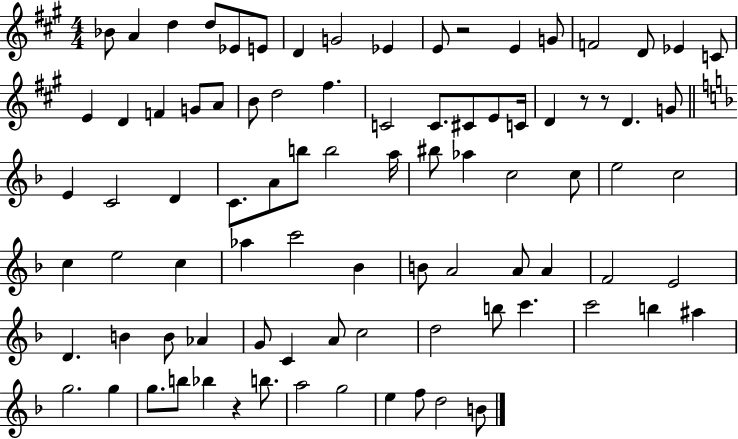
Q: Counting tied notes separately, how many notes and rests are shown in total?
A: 88